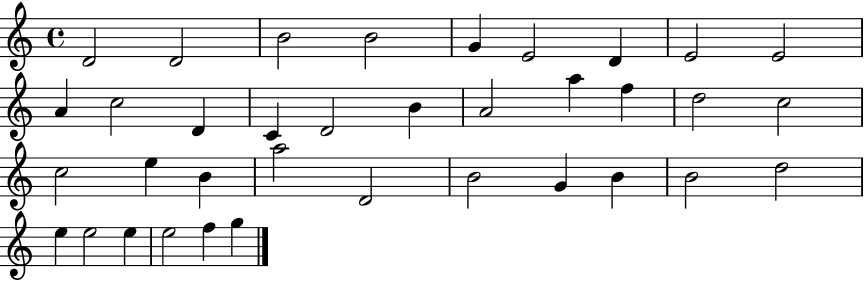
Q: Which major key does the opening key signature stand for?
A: C major